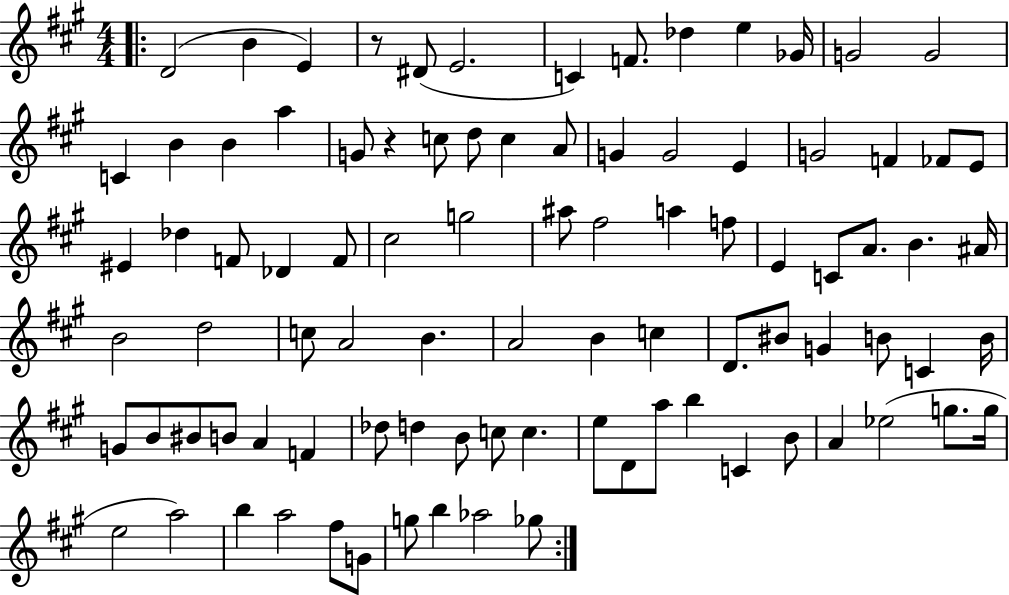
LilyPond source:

{
  \clef treble
  \numericTimeSignature
  \time 4/4
  \key a \major
  \repeat volta 2 { \bar ".|:" d'2( b'4 e'4) | r8 dis'8( e'2. | c'4) f'8. des''4 e''4 ges'16 | g'2 g'2 | \break c'4 b'4 b'4 a''4 | g'8 r4 c''8 d''8 c''4 a'8 | g'4 g'2 e'4 | g'2 f'4 fes'8 e'8 | \break eis'4 des''4 f'8 des'4 f'8 | cis''2 g''2 | ais''8 fis''2 a''4 f''8 | e'4 c'8 a'8. b'4. ais'16 | \break b'2 d''2 | c''8 a'2 b'4. | a'2 b'4 c''4 | d'8. bis'8 g'4 b'8 c'4 b'16 | \break g'8 b'8 bis'8 b'8 a'4 f'4 | des''8 d''4 b'8 c''8 c''4. | e''8 d'8 a''8 b''4 c'4 b'8 | a'4 ees''2( g''8. g''16 | \break e''2 a''2) | b''4 a''2 fis''8 g'8 | g''8 b''4 aes''2 ges''8 | }
}